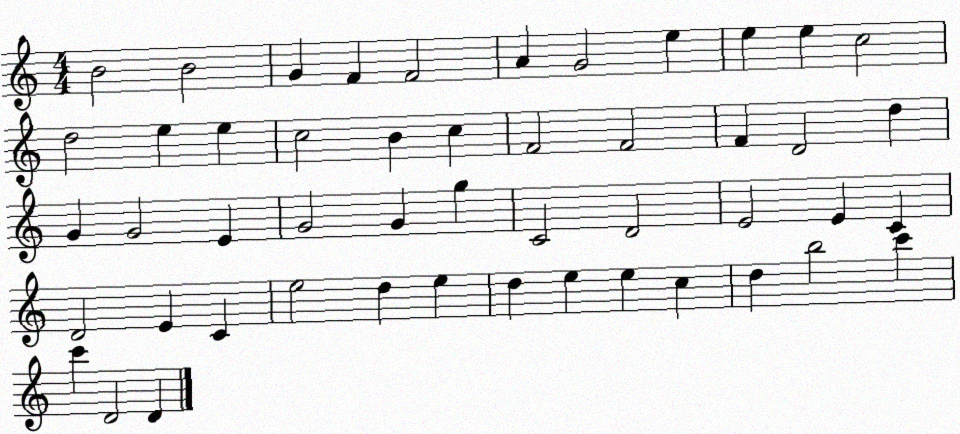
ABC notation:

X:1
T:
M:4/4
L:1/8
K:C
B4 B4 | G2 F2 F4 | A2 G4 e2 | e2 e2 c4 |
d4 e2 e2 | c4 B2 c2 | F4 F4 | F2 D4 d2 |
G2 G4 E2 | G4 G2 g2 | C4 D4 | E4 E2 C2 |
D4 E2 C2 | e4 d2 e2 | d2 e2 e2 c2 | d2 b4 c'2 |
c'2 D4 D2 |]